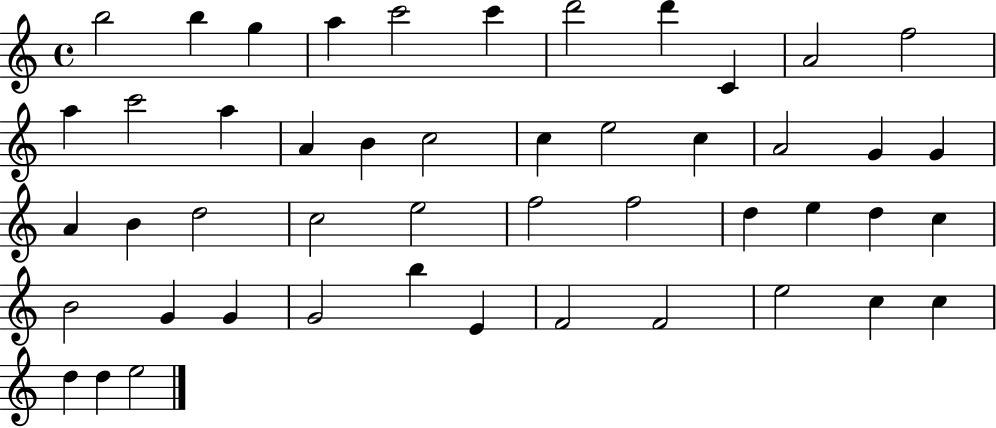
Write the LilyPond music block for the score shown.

{
  \clef treble
  \time 4/4
  \defaultTimeSignature
  \key c \major
  b''2 b''4 g''4 | a''4 c'''2 c'''4 | d'''2 d'''4 c'4 | a'2 f''2 | \break a''4 c'''2 a''4 | a'4 b'4 c''2 | c''4 e''2 c''4 | a'2 g'4 g'4 | \break a'4 b'4 d''2 | c''2 e''2 | f''2 f''2 | d''4 e''4 d''4 c''4 | \break b'2 g'4 g'4 | g'2 b''4 e'4 | f'2 f'2 | e''2 c''4 c''4 | \break d''4 d''4 e''2 | \bar "|."
}